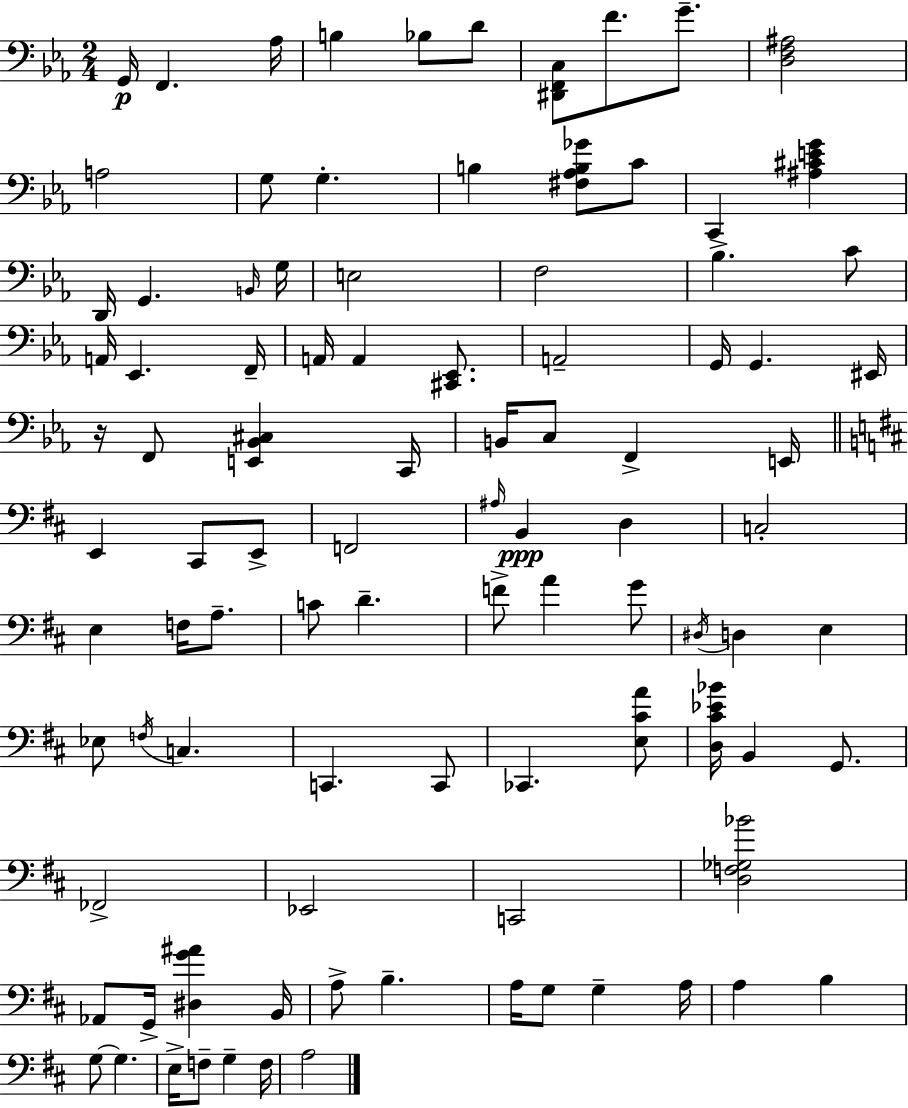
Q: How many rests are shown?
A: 1